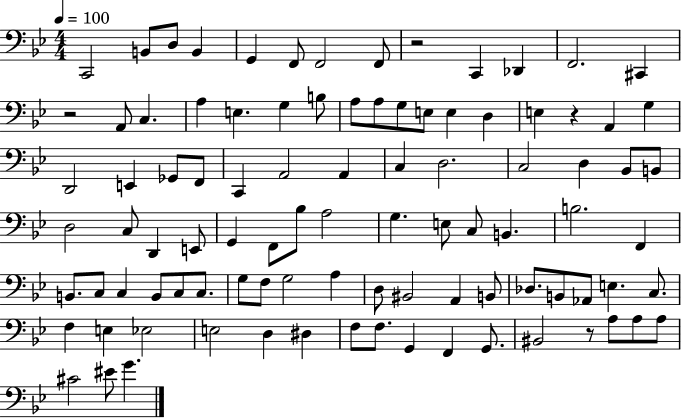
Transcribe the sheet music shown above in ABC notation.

X:1
T:
M:4/4
L:1/8
Q:1/4=100
K:Bb clef=bass
C,,4 =B,, D, =B,,2 | G,,2 F,, F,,4 F,, | z4 C,,2 _D,,2 | F,,6 ^C,,2 |
z4 A,, C,3 | A,2 =E,3 G,2 =B, | A, A, G, =E, =E,2 D,2 | =E,2 z2 A,,2 G,2 |
D,,4 =E,,2 _G,, F,, | C,,2 A,,4 A,,2 | C,2 D,6 | C,4 D,2 B,, =B,, |
D,4 C, D,,2 =E,, | G,,2 F,, B, A,4 | G,3 =E, C, =B,,3 | =B,6 F,,2 |
=B,,3/2 C, C,2 =B,, C, C,3/2 | G, F, G,4 A,2 | D, ^B,,4 A,,2 =B,, | _D,3/2 =B,, _A,, =E,3 C,3/2 |
F,2 =E,2 _E,4 | =E,4 D,2 ^D,2 | F, F,3/2 G,,2 F,,2 G,,3/2 | ^B,,4 z A, A, A, |
^C4 ^E G3 |]